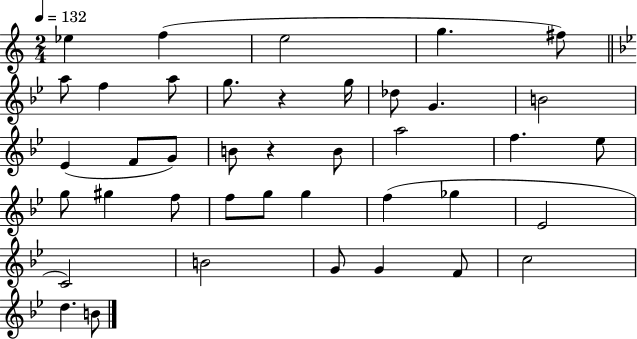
Eb5/q F5/q E5/h G5/q. F#5/e A5/e F5/q A5/e G5/e. R/q G5/s Db5/e G4/q. B4/h Eb4/q F4/e G4/e B4/e R/q B4/e A5/h F5/q. Eb5/e G5/e G#5/q F5/e F5/e G5/e G5/q F5/q Gb5/q Eb4/h C4/h B4/h G4/e G4/q F4/e C5/h D5/q. B4/e